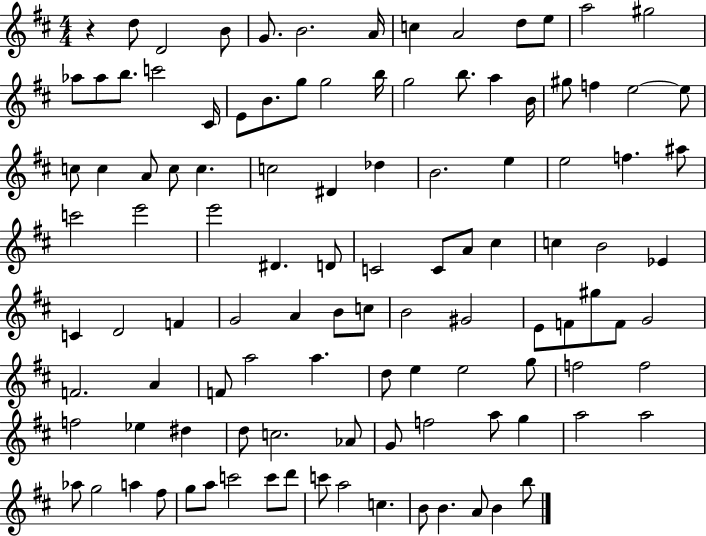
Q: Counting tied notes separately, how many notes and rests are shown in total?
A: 110